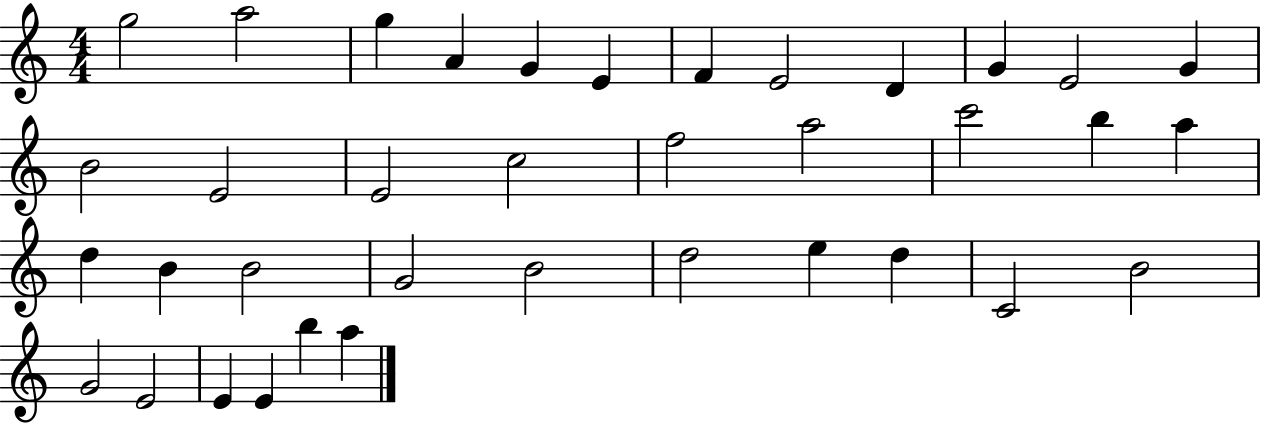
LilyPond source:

{
  \clef treble
  \numericTimeSignature
  \time 4/4
  \key c \major
  g''2 a''2 | g''4 a'4 g'4 e'4 | f'4 e'2 d'4 | g'4 e'2 g'4 | \break b'2 e'2 | e'2 c''2 | f''2 a''2 | c'''2 b''4 a''4 | \break d''4 b'4 b'2 | g'2 b'2 | d''2 e''4 d''4 | c'2 b'2 | \break g'2 e'2 | e'4 e'4 b''4 a''4 | \bar "|."
}